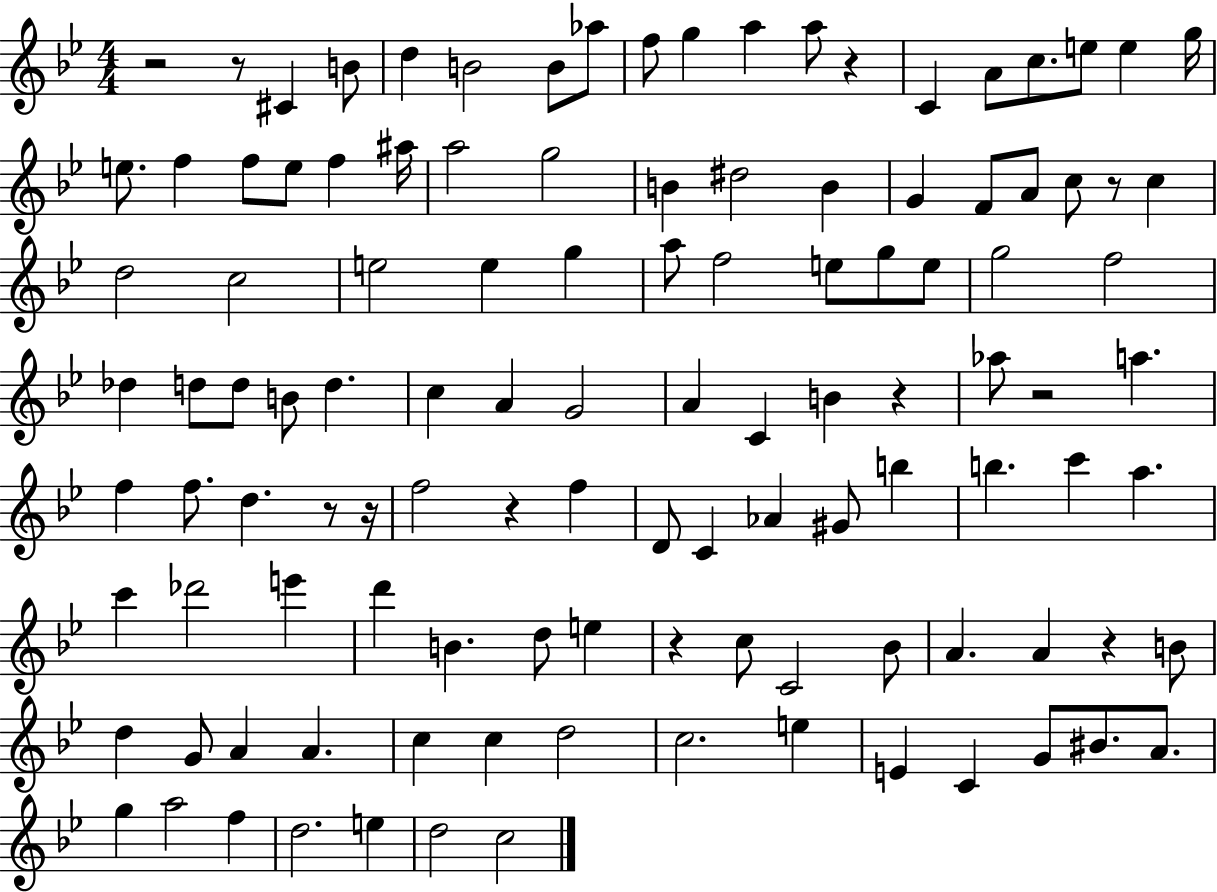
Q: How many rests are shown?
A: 11